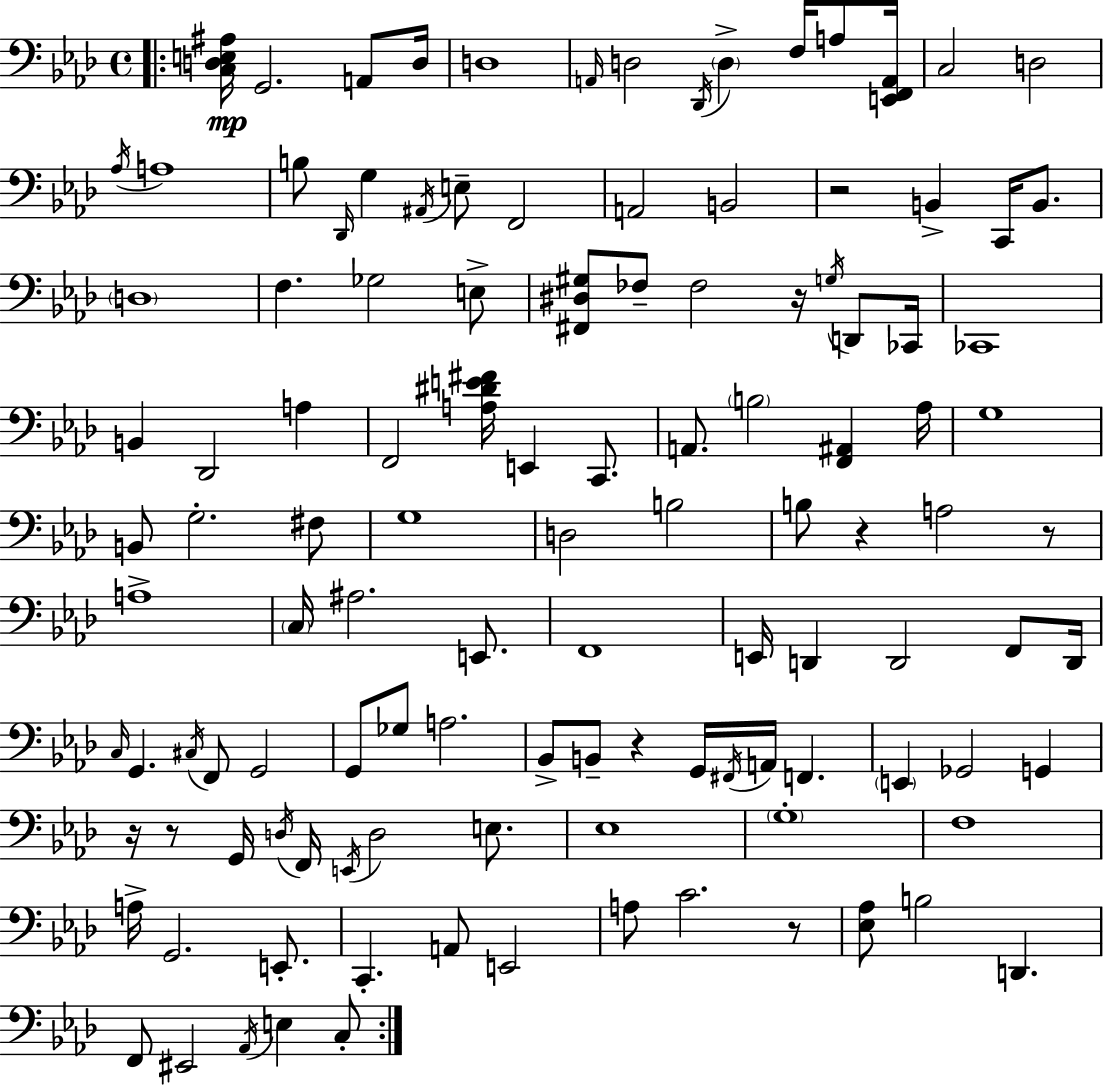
[C3,D3,E3,A#3]/s G2/h. A2/e D3/s D3/w {A2/s} D3/h {Db2/s} D3/q F3/s A3/e [E2,F2,A2]/s C3/h D3/h {Ab3/s} A3/w B3/e {Db2/s} G3/q {A#2/s} E3/e F2/h A2/h B2/h R/h B2/q C2/s B2/e. D3/w F3/q. Gb3/h E3/e [F#2,D#3,G#3]/e Fb3/e Fb3/h R/s {G3/s} D2/e Cb2/s Cb2/w B2/q Db2/h A3/q F2/h [A3,D#4,E4,F#4]/s E2/q C2/e. A2/e. B3/h [F2,A#2]/q Ab3/s G3/w B2/e G3/h. F#3/e G3/w D3/h B3/h B3/e R/q A3/h R/e A3/w C3/s A#3/h. E2/e. F2/w E2/s D2/q D2/h F2/e D2/s {C3/s} G2/q. {C#3/s} F2/e G2/h G2/e Gb3/e A3/h. Bb2/e B2/e R/q G2/s {F#2/s} A2/s F2/q. E2/q Gb2/h G2/q R/s R/e G2/s {D3/s} F2/s {E2/s} D3/h E3/e. Eb3/w G3/w F3/w A3/s G2/h. E2/e. C2/q. A2/e E2/h A3/e C4/h. R/e [Eb3,Ab3]/e B3/h D2/q. F2/e E#2/h {Ab2/s} E3/q C3/e